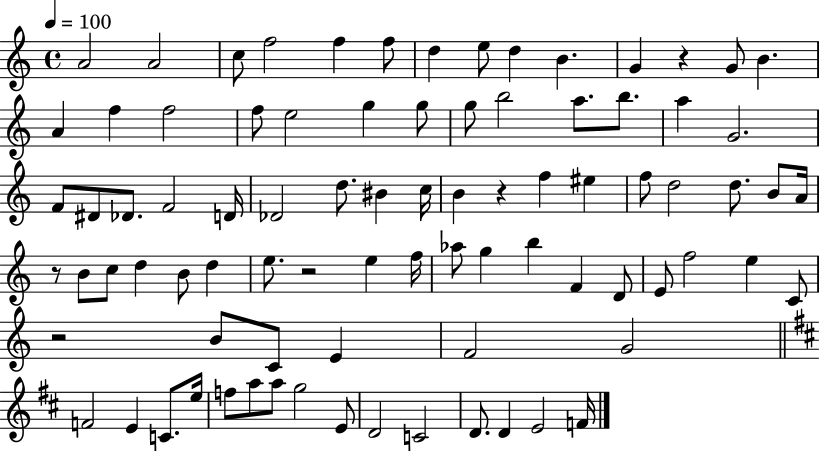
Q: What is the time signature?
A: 4/4